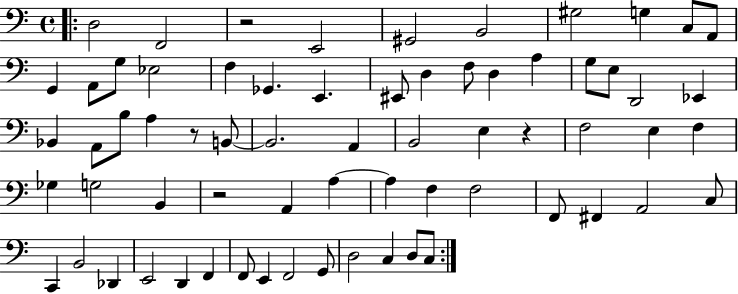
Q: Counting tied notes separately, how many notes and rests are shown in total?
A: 67